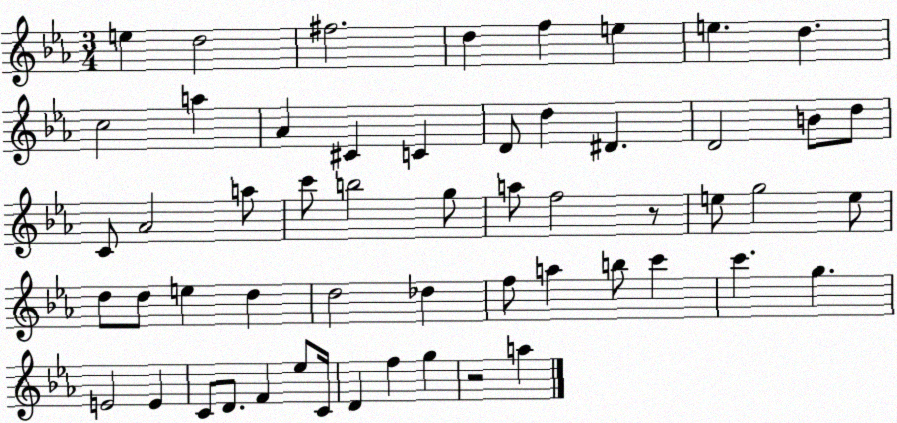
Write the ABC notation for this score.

X:1
T:
M:3/4
L:1/8
K:Eb
=e2 d4 | ^f6 | d2 f2 =e2 | =e3 d3 |
c4 =a2 | A2 ^C2 =C2 | D d2 ^D3 | D4 =B d |
C A4 =a | c' =b4 g | =a f4 z | =e g4 =e |
d d =e2 d2 | d4 _d2 | f =a2 =b c'2 | c'3 g3 |
=E4 =E2 | C D3/2 F2 e C/2 | D2 f2 g2 | z4 =a2 |]